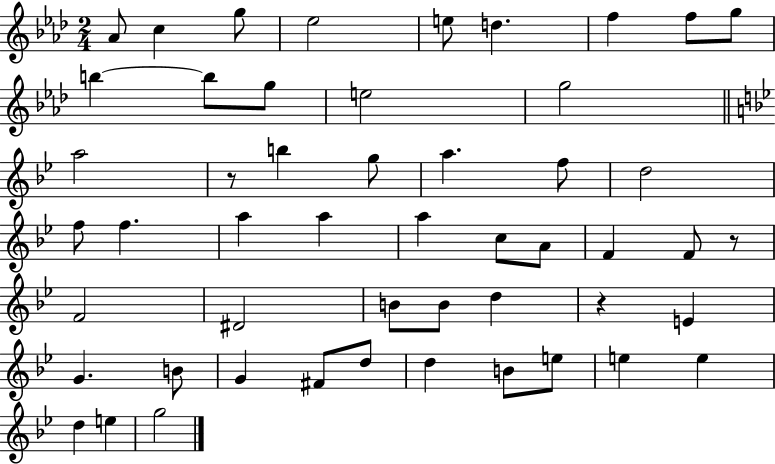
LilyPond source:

{
  \clef treble
  \numericTimeSignature
  \time 2/4
  \key aes \major
  aes'8 c''4 g''8 | ees''2 | e''8 d''4. | f''4 f''8 g''8 | \break b''4~ b''8 g''8 | e''2 | g''2 | \bar "||" \break \key g \minor a''2 | r8 b''4 g''8 | a''4. f''8 | d''2 | \break f''8 f''4. | a''4 a''4 | a''4 c''8 a'8 | f'4 f'8 r8 | \break f'2 | dis'2 | b'8 b'8 d''4 | r4 e'4 | \break g'4. b'8 | g'4 fis'8 d''8 | d''4 b'8 e''8 | e''4 e''4 | \break d''4 e''4 | g''2 | \bar "|."
}